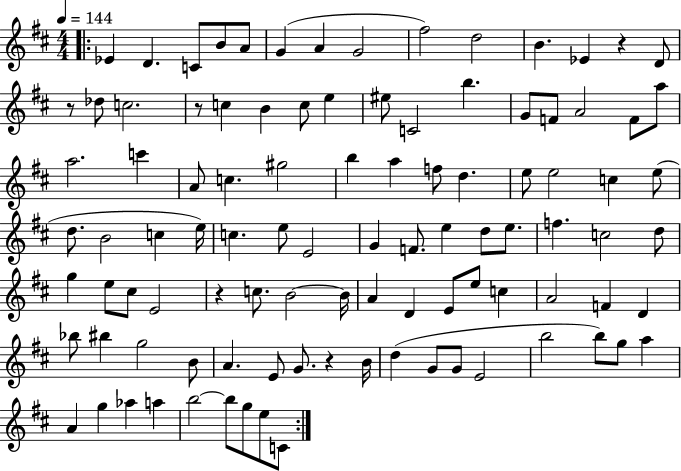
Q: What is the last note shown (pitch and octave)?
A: C4